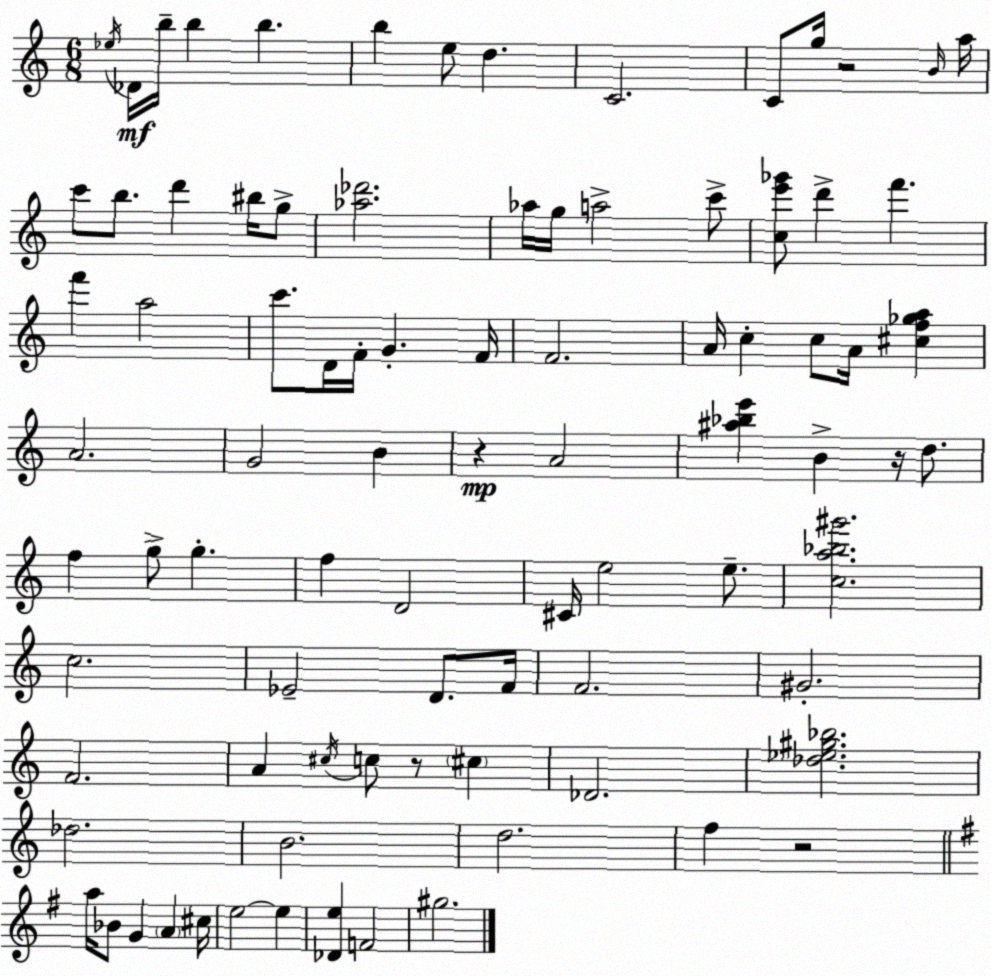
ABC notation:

X:1
T:
M:6/8
L:1/8
K:Am
{/_e/2} !mf!_D/2 !tenuto!b/2 b2 b3 | b2 e d3 | C6 | C g/2 z4 {B/2} a/2 |
c' b3/2 d'2 ^b/2 !accent!g | [_a_d']6 | _a/2 g/2 !accent!=a4 !accent!c' | [ce'_g'] !accent!d'2 f'3 |
f'2 a4 | c'3/2 D/2 .F/2 .G3 F/2 | F6 | A/2 .c2 c A/2 [^cf_ga]2 |
A6 | G4 B2 | !mp!z2 A4 | [^a_be']2 !accent!=B2 z/2 d3/2 |
f2 !accent!g .g3 | f2 D4 | ^C/2 e4 !tenuto!e3/2 | [ca_b^g']6 |
c6 | !tenuto!_E4 D3/2 F/2 | F6 | .^G6 |
F6 | A2 {/^c/2} =c z ^c2 | _D6 | [_d_e^g_b]6 |
_d6 | B6 | d6 | f2 z4 ||
K:G
a/2 _B G2 A2 ^c/2 | e4- e2 | [_De]2 =F4 | ^g6 |]